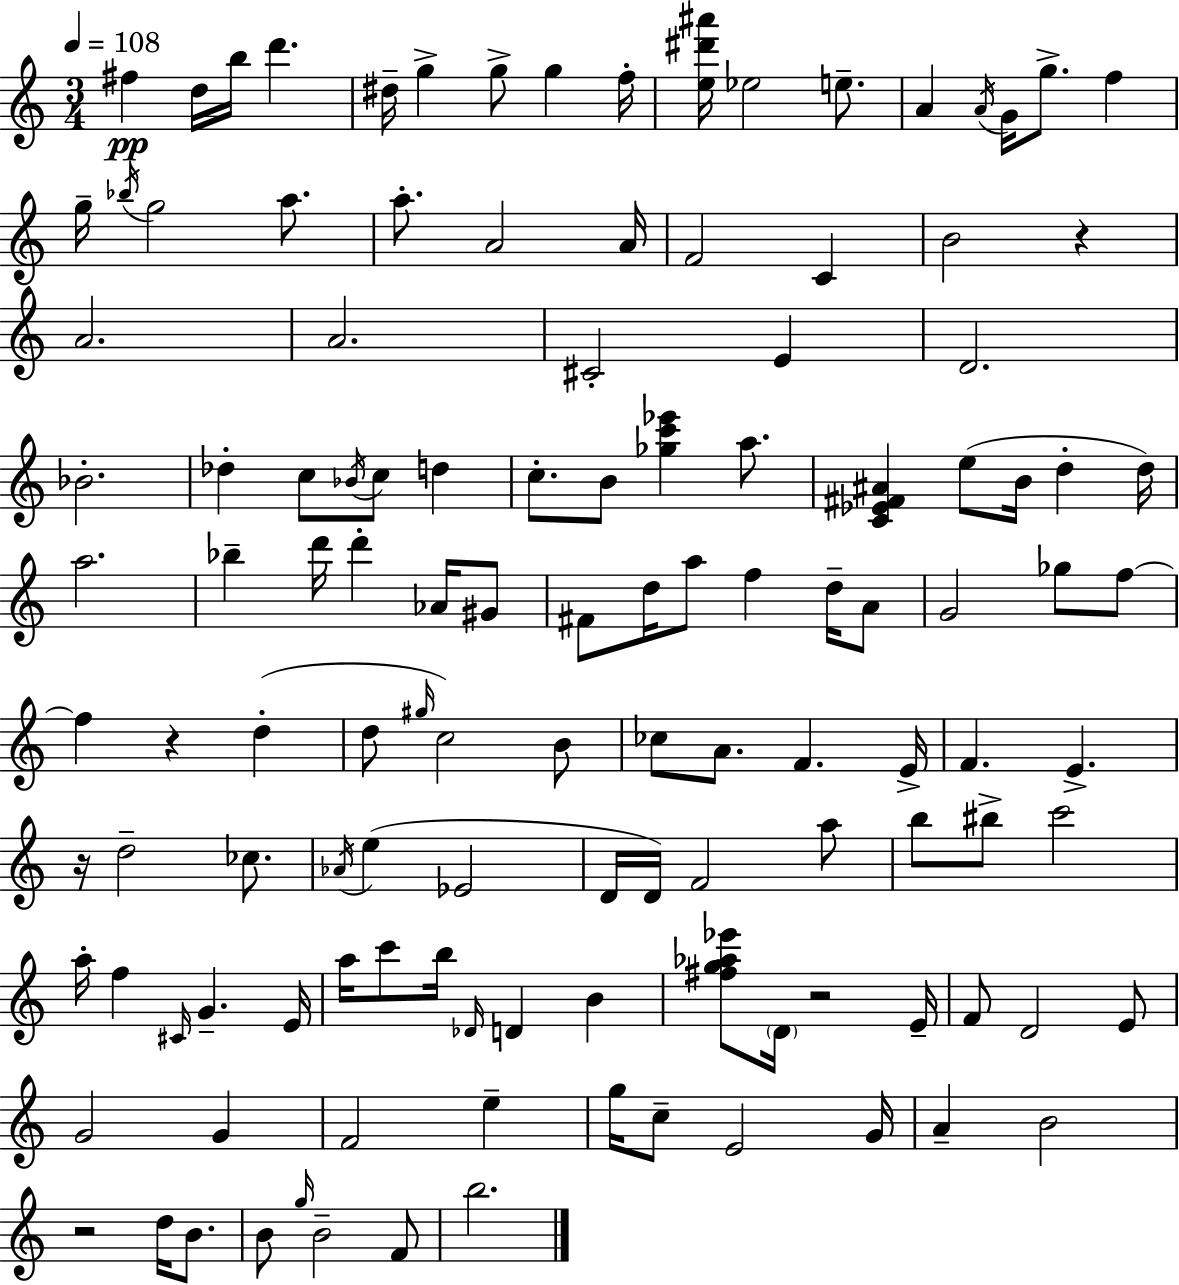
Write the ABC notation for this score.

X:1
T:
M:3/4
L:1/8
Q:1/4=108
K:Am
!pp!^f2 d/2 b/2 d'3 | !tenuto!^d/2 !accent!g2 !accent!g g2 .f/2 | [e^d'^a']/2 _e4 !tenuto!=e3/2 | A2 {/A/2} G/2 !accent!g3/2 f2 |
!tenuto!g/2 {/_b/2} g4 a3/2 | .a3/2 A4 A/2 | F4 C2 | B4 z2 |
A6 | A6 | .^C4 E2 | D6 |
._B6 | ._d2 c {/_B/2} c =d2 | .c3/2 B [_gc'_e']2 a3/2 | [C_E^F^A]2 (=e B/2 .d2 d/2) |
a6 | !tenuto!_b2 d'/2 .d'2 _A/2 ^G | ^F d/2 a =f2 !tenuto!d/2 A | G4 _g f- |
f2 z2 (.d2 | d {^g/2} c4) B | _c A3/2 F3 !accent!E/2 | F3 !accent!E3 |
z/2 !tenuto!d4 _c3/2 | {/_A/2} (e2 _E4 | D/2 D/2) F4 a | b !accent!^b c'4 |
.a/2 f2 {^C/2} !tenuto!G3 E/2 | a/2 c' b/2 {_D/2} =D2 B2 | [^fg_a_e'] D/2 z4 !tenuto!=E/2 | F D4 E |
G4 G2 | F4 !tenuto!e2 | g/2 !tenuto!c E4 G/2 | !tenuto!A2 B4 |
z4 d/2 B3/2 | B {g/2} !tenuto!B4 F | b6 |]